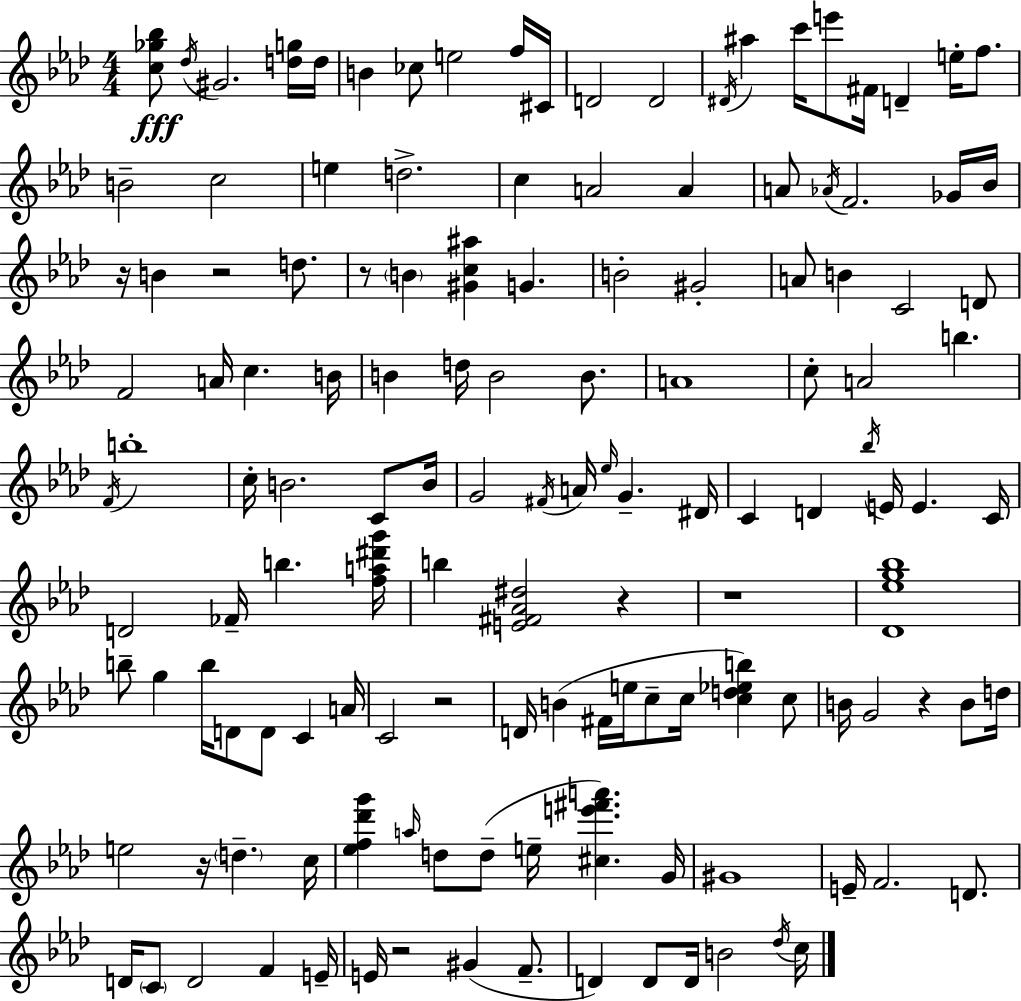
X:1
T:
M:4/4
L:1/8
K:Ab
!fff![c_gb] {/d/2} ^G6 [=d=g]/2 =d/2 | =B2 _c =e4 f/2 ^C/2 | =D4 =D4 | {/^D/2} ^a2 c'/2 =e' ^F/2 !tenuto!=D2 .=e/2 =f3/2 |
!tenuto!=B4 c4 | =e2 !accent!=d6 | c2 =A4 =A2 | =A {/_A/2} F6 _G/2 B/2 |
z/2 =B2 z4 =d3/2 | z =B2 [^Gc^a]2 =G3 | .=B4 .^G4 | =A =B2 C4 =D |
F4 =A/2 c3 =B/2 | =B2 =d/2 =B4 =B3/2 | =A8 | .c =A4 =b3 |
{/F/2} .=b8 | .c/2 =B6 C =B/2 | G4 {/^F/2} =A/2 {e/2} !tenuto!G3 ^D/2 | C2 =D2 {/b/2} =E/2 =E3 C/2 |
=D4 !tenuto!_F/2 =b3 [=f=a^d'g']/2 | =b2 [=E^FA^d]4 z2 | z8 | [Degb]8 |
!tenuto!=b g2 =b/2 =D =D C2 =A/2 | C4 z4 | =D/2 (=B2 ^F/2 =e/2 !tenuto!c c/2 [c=d_e=b]2) c | =B/2 G4 z2 =B =d/2 |
=e4 z/2 !tenuto!=d3 c/2 | [efd'g']2 {=a/2} =d (!tenuto!=d !tenuto!=e/2 [^c=e'^f'=a']3) G/2 | ^G8 | !tenuto!=E/2 F6 =D3/2 |
=D/2 C =D4 F2 !tenuto!=E/2 | =E/2 z4 (^G2 !tenuto!F3/2 | =D2) =D =D/2 =B4 {/_d/2} c/2 |]